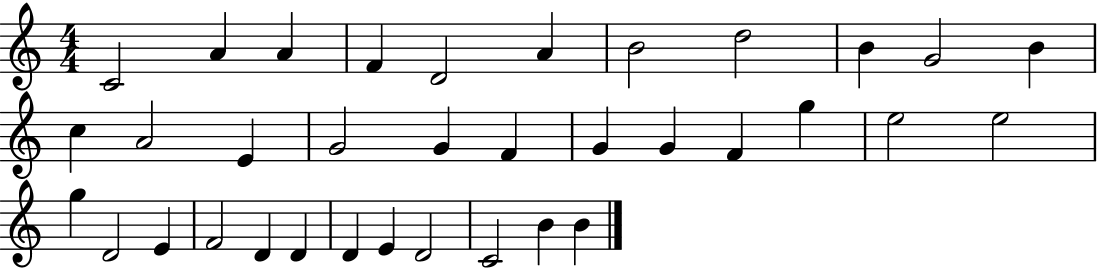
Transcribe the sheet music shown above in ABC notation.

X:1
T:
M:4/4
L:1/8
K:C
C4 A2 A2 | F2 D4 A2 | B4 d4 | B2 G4 B2 |
c2 A4 E2 | G4 G2 F2 | G2 G2 F2 g2 | e4 e4 |
g2 D4 E2 | F4 D2 D2 | D2 E2 D4 | C4 B2 B2 |]